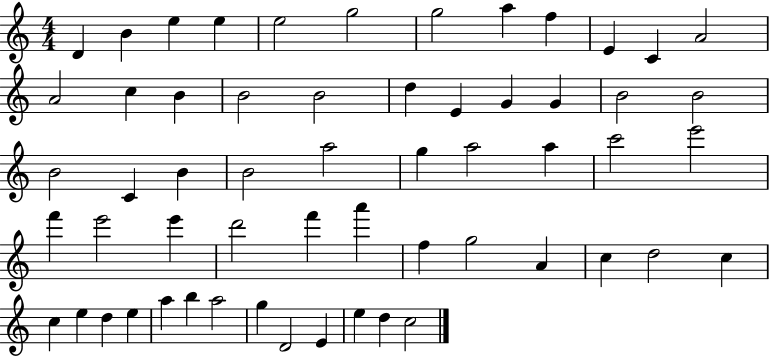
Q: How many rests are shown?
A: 0